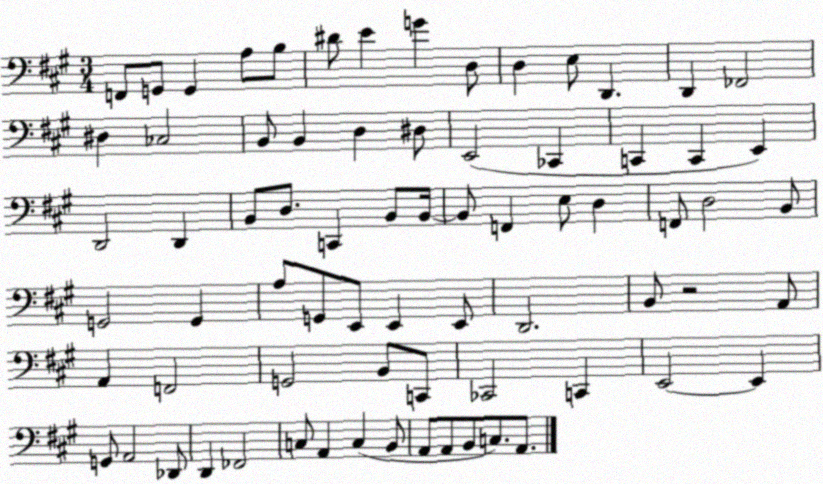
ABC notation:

X:1
T:
M:3/4
L:1/8
K:A clef=bass
=F,, =G,, =G,,2 A, B, | ^D E2 =G2 =D, | D,2 E, D,,3 | D,,2 _F,,4 |
^D,2 _C,4 | B,, B,,2 D,2 ^D, | (E,,4 _C,,2 | =C,,2 =C,,2 E,,2) |
D,,4 D,,2 | B,, D,3/2 =C,,2 B,, B,,/2- | B,, =F,,2 E, D,2 | =F,, D,4 B,, |
=G,,4 =G,,2 | A, =G,, E,, E,,2 E,, | D,,6 | B,, z4 A,, |
A,,2 =F,,4 | =G,,4 B,, =C,, | _C,,4 =C,,2 | E,,4- E,,2 |
=G,, A,,4 _D,, | D,,2 _F,,4 | =C, A,,2 (=C,2 B,, | A,, A,, B,, =C,3/2) A,,3/2 |]